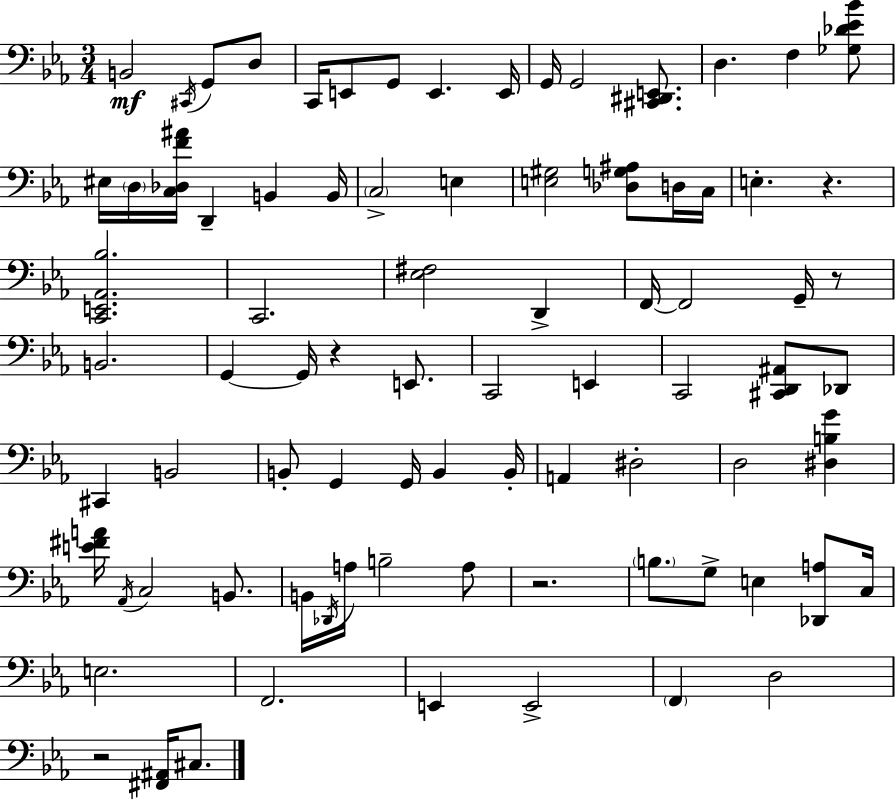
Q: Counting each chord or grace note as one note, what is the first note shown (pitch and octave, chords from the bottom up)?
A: B2